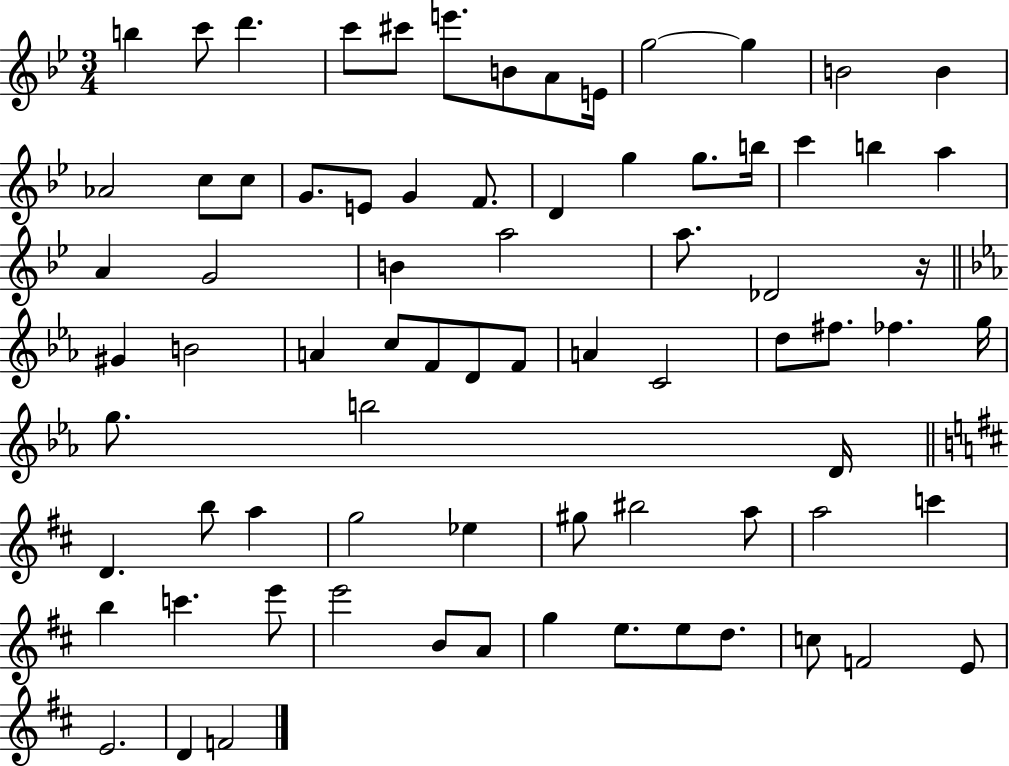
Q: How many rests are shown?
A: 1